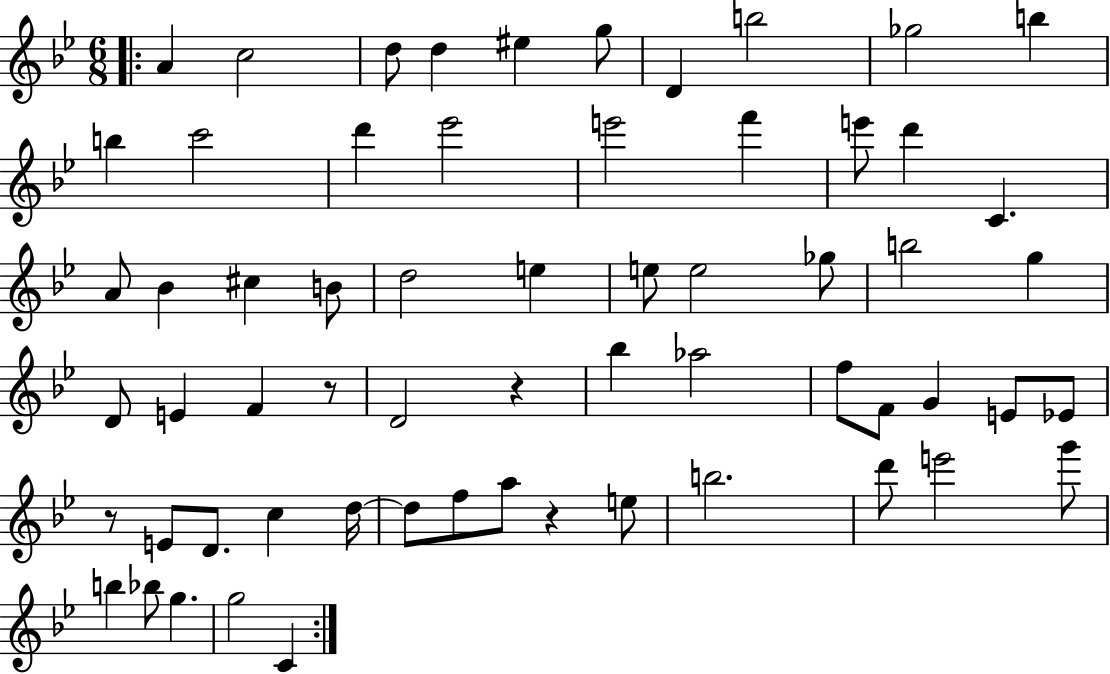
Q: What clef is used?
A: treble